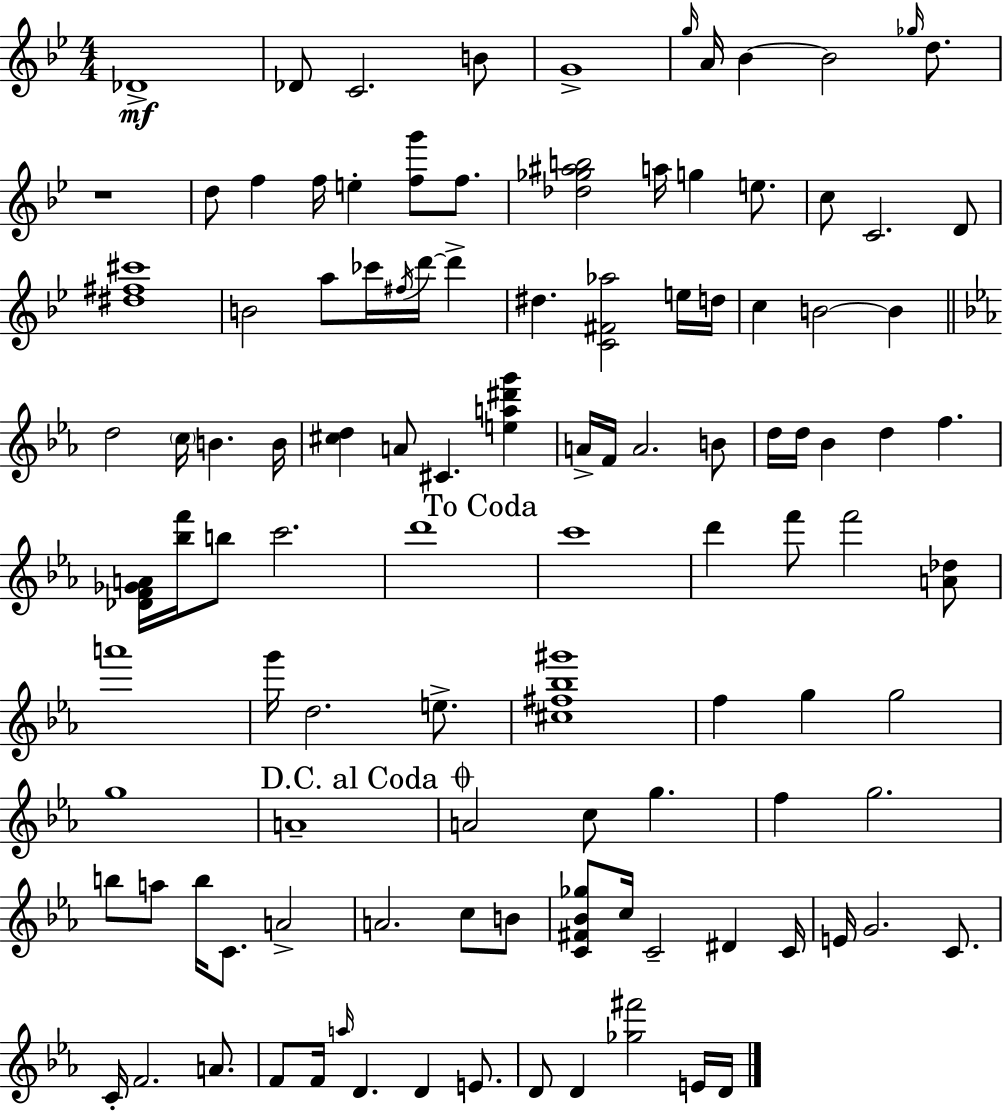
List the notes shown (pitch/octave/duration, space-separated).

Db4/w Db4/e C4/h. B4/e G4/w {G5/s} A4/s Bb4/q Bb4/h {Gb5/s} D5/e. R/w D5/e F5/q F5/s E5/q [F5,G6]/e F5/e. [Db5,Gb5,A#5,B5]/h A5/s G5/q E5/e. C5/e C4/h. D4/e [D#5,F#5,C#6]/w B4/h A5/e Cb6/s {F#5/s} D6/s D6/q D#5/q. [C4,F#4,Ab5]/h E5/s D5/s C5/q B4/h B4/q D5/h C5/s B4/q. B4/s [C#5,D5]/q A4/e C#4/q. [E5,A5,D#6,G6]/q A4/s F4/s A4/h. B4/e D5/s D5/s Bb4/q D5/q F5/q. [Db4,F4,Gb4,A4]/s [Bb5,F6]/s B5/e C6/h. D6/w C6/w D6/q F6/e F6/h [A4,Db5]/e A6/w G6/s D5/h. E5/e. [C#5,F#5,Bb5,G#6]/w F5/q G5/q G5/h G5/w A4/w A4/h C5/e G5/q. F5/q G5/h. B5/e A5/e B5/s C4/e. A4/h A4/h. C5/e B4/e [C4,F#4,Bb4,Gb5]/e C5/s C4/h D#4/q C4/s E4/s G4/h. C4/e. C4/s F4/h. A4/e. F4/e F4/s {A5/s} D4/q. D4/q E4/e. D4/e D4/q [Gb5,F#6]/h E4/s D4/s